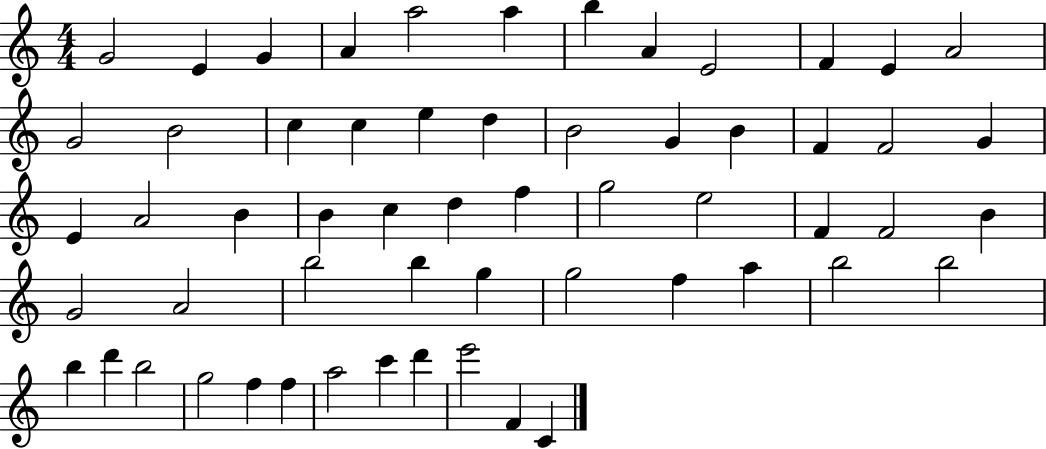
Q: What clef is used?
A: treble